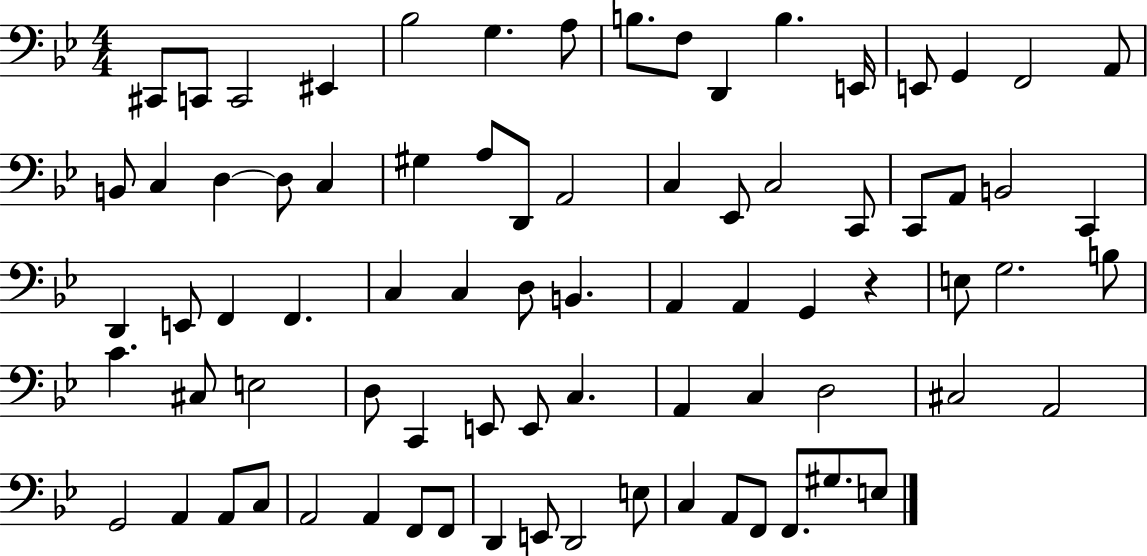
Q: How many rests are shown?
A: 1